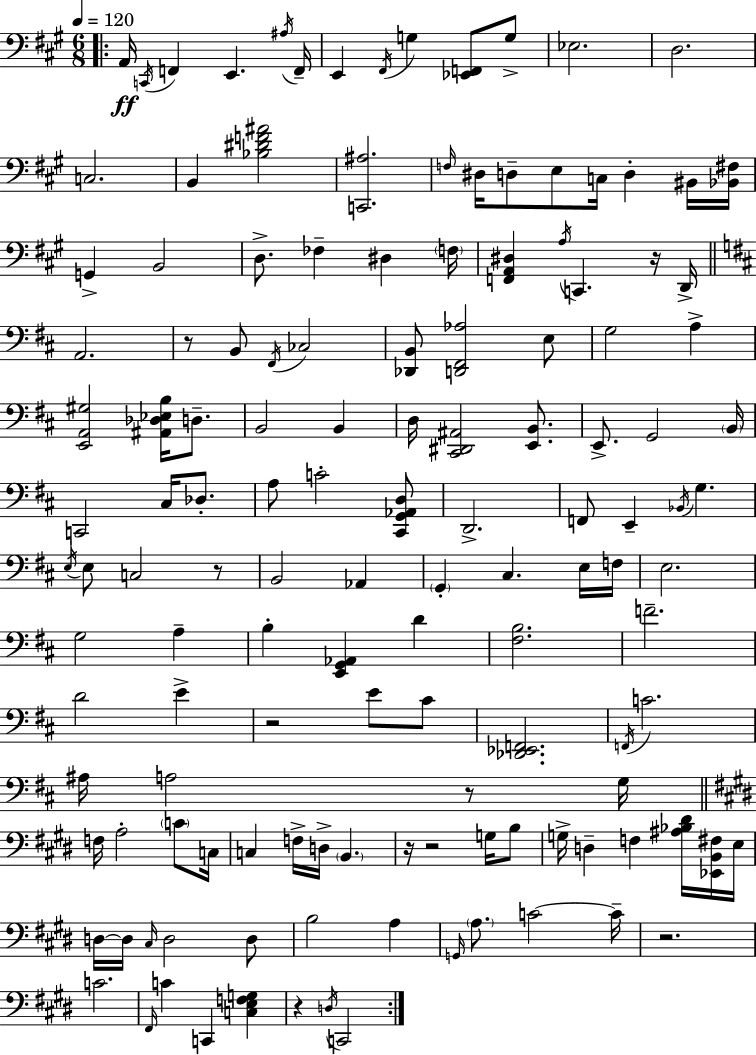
A2/s {C2/s} F2/q E2/q. {A#3/s} F2/s E2/q {F#2/s} G3/q [Eb2,F2]/e G3/e Eb3/h. D3/h. C3/h. B2/q [Bb3,D#4,F4,A#4]/h [C2,A#3]/h. {F3/s} D#3/s D3/e E3/e C3/s D3/q B#2/s [Bb2,F#3]/s G2/q B2/h D3/e. Fb3/q D#3/q F3/s [F2,A2,D#3]/q {A3/s} C2/q. R/s D2/s A2/h. R/e B2/e {F#2/s} Cb3/h [Db2,B2]/e [D2,F#2,Ab3]/h E3/e G3/h A3/q [E2,A2,G#3]/h [A#2,Db3,Eb3,B3]/s D3/e. B2/h B2/q D3/s [C#2,D#2,A#2]/h [E2,B2]/e. E2/e. G2/h B2/s C2/h C#3/s Db3/e. A3/e C4/h [C#2,G2,Ab2,D3]/e D2/h. F2/e E2/q {Bb2/s} G3/q. {E3/s} E3/e C3/h R/e B2/h Ab2/q G2/q C#3/q. E3/s F3/s E3/h. G3/h A3/q B3/q [E2,G2,Ab2]/q D4/q [F#3,B3]/h. F4/h. D4/h E4/q R/h E4/e C#4/e [Db2,Eb2,F2]/h. {F2/s} C4/h. A#3/s A3/h R/e G3/s F3/s A3/h C4/e C3/s C3/q F3/s D3/s B2/q. R/s R/h G3/s B3/e G3/s D3/q F3/q [A#3,Bb3,D#4]/s [Eb2,B2,F#3]/s E3/s D3/s D3/s {C#3/s} D3/h D3/e B3/h A3/q {G2/s} A3/e. C4/h C4/s R/h. C4/h. {F#2/s} C4/q C2/q [C3,E3,F3,G3]/q R/q {D3/s} C2/h